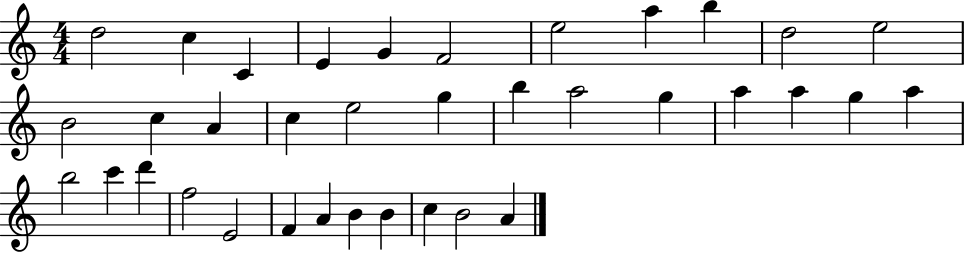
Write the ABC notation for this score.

X:1
T:
M:4/4
L:1/8
K:C
d4 c2 C2 | E2 G2 F4 | e4 a2 b2 | d4 e4 |
B4 c2 A2 | c2 e4 g2 | b2 a4 g2 | a2 a2 g2 a2 |
b4 c'2 d'2 | f4 E4 | F2 A2 B2 B2 | c2 B4 A2 |]